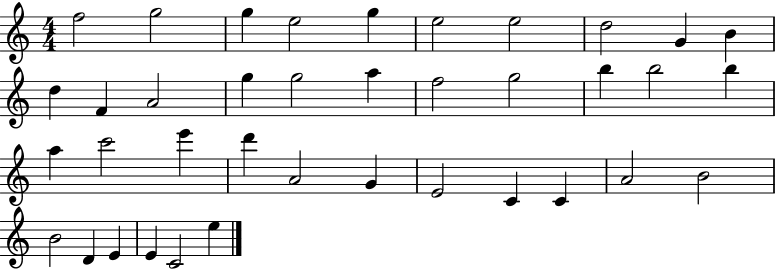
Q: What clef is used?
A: treble